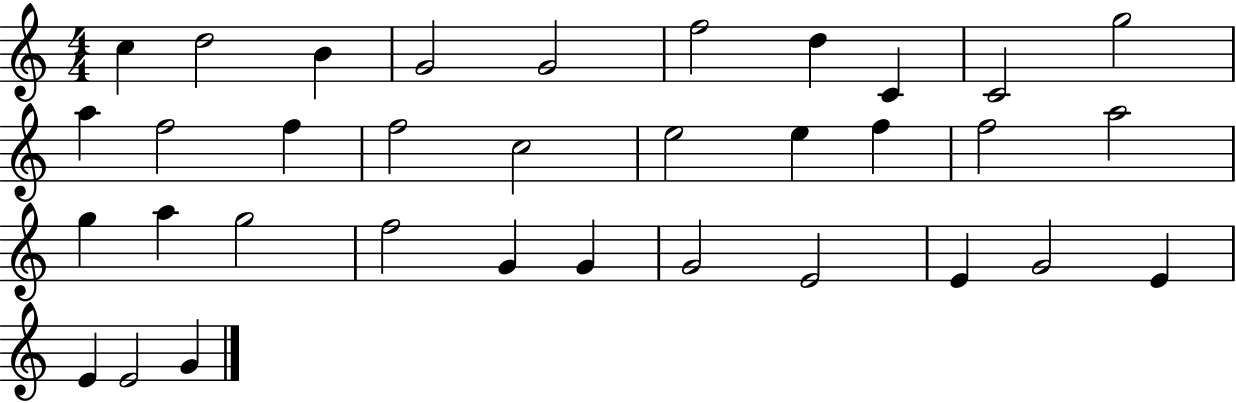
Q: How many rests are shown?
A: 0